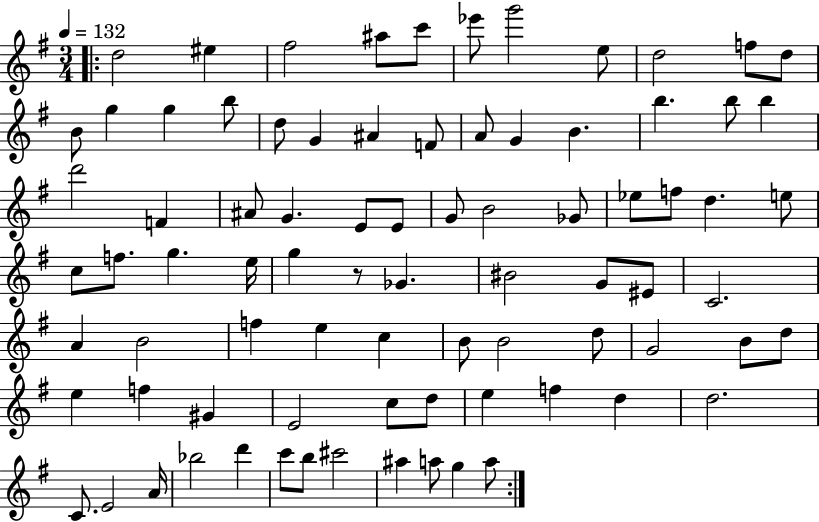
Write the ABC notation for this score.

X:1
T:
M:3/4
L:1/8
Q:1/4=132
K:G
|: d4 ^e2 | f4 ^a c' | _e' g'4 =e | d4 =f d |
B g2 g2 b | d G2 ^A2 =F | A G2 B3 | b3 b b2 |
d'4 =F2 | ^A G3 E E | G B4 _G | _e =f d3 =e |
c =f3/2 g3 e/2 | g2 z _G3 | ^B4 G ^E | C6 |
A2 B4 | =f2 e2 c2 | B B4 d | G4 B d |
e2 =f2 ^G2 | E4 c d | e2 =f2 d2 | d6 |
C3/2 E4 A/2 | _b4 d'2 | c' b ^c'4 | ^a2 =a g2 =a :|